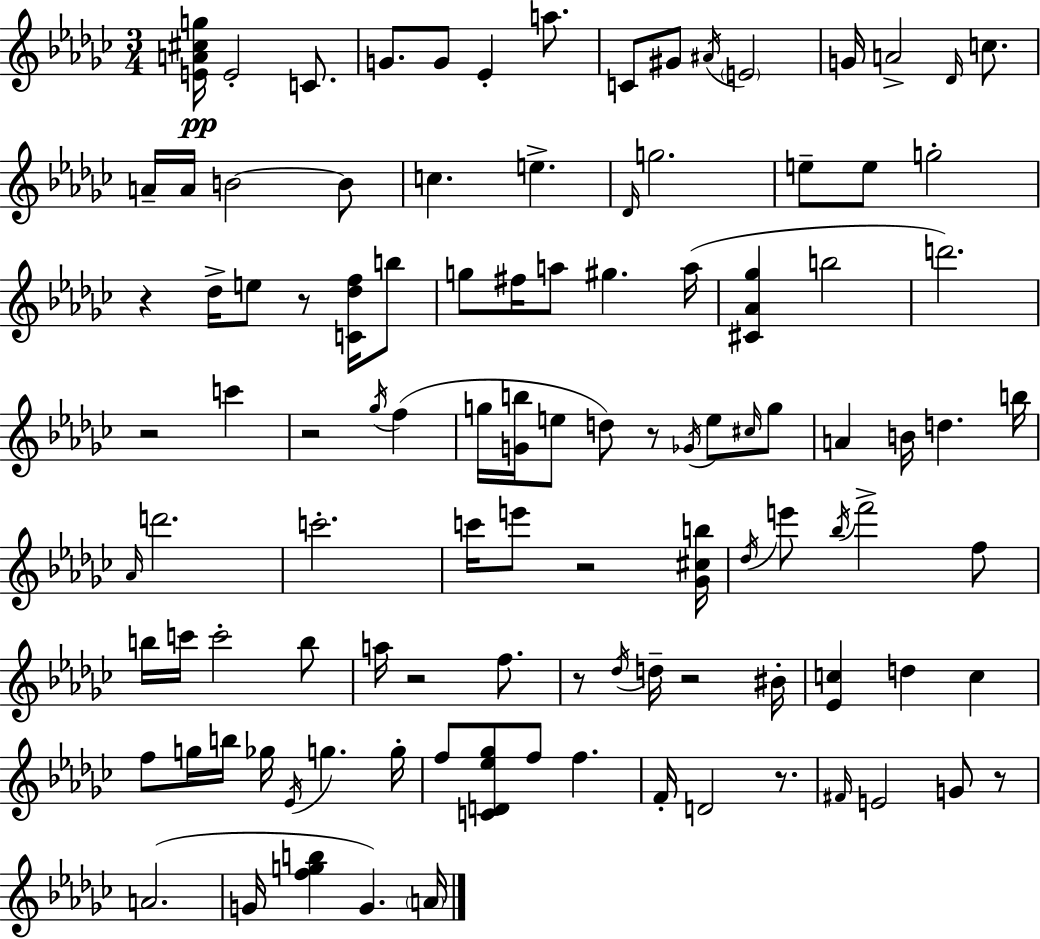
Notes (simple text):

[E4,A4,C#5,G5]/s E4/h C4/e. G4/e. G4/e Eb4/q A5/e. C4/e G#4/e {A#4/s} E4/h G4/s A4/h {Db4/s} C5/e. A4/s A4/s B4/h B4/e C5/q. E5/q. {Db4/s} G5/h. E5/e E5/e G5/h R/q Db5/s E5/e R/e [C4,Db5,F5]/s B5/e G5/e F#5/s A5/e G#5/q. A5/s [C#4,Ab4,Gb5]/q B5/h D6/h. R/h C6/q R/h {Gb5/s} F5/q G5/s [G4,B5]/s E5/e D5/e R/e {Gb4/s} E5/e {C#5/s} G5/e A4/q B4/s D5/q. B5/s {Ab4/s} D6/h. C6/h. C6/s E6/e R/h [Gb4,C#5,B5]/s {Db5/s} E6/e {Bb5/s} F6/h F5/e B5/s C6/s C6/h B5/e A5/s R/h F5/e. R/e {Db5/s} D5/s R/h B#4/s [Eb4,C5]/q D5/q C5/q F5/e G5/s B5/s Gb5/s {Eb4/s} G5/q. G5/s F5/e [C4,D4,Eb5,Gb5]/e F5/e F5/q. F4/s D4/h R/e. {F#4/s} E4/h G4/e R/e A4/h. G4/s [F5,G5,B5]/q G4/q. A4/s